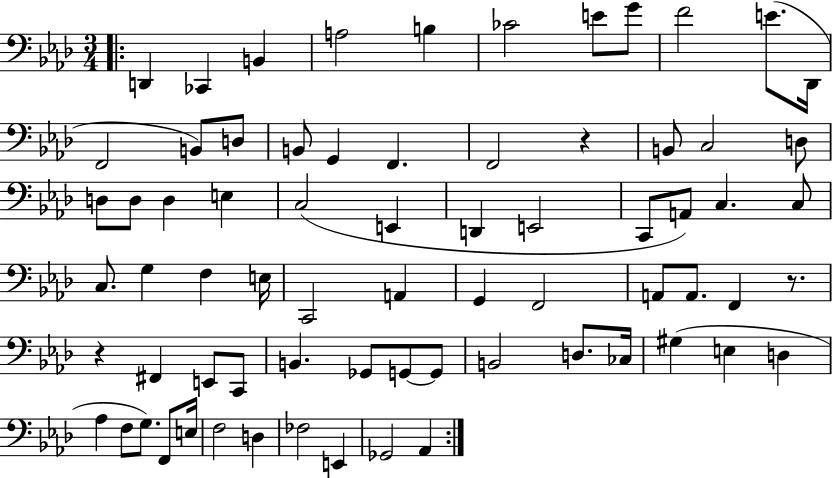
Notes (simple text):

D2/q Cb2/q B2/q A3/h B3/q Cb4/h E4/e G4/e F4/h E4/e. Db2/s F2/h B2/e D3/e B2/e G2/q F2/q. F2/h R/q B2/e C3/h D3/e D3/e D3/e D3/q E3/q C3/h E2/q D2/q E2/h C2/e A2/e C3/q. C3/e C3/e. G3/q F3/q E3/s C2/h A2/q G2/q F2/h A2/e A2/e. F2/q R/e. R/q F#2/q E2/e C2/e B2/q. Gb2/e G2/e G2/e B2/h D3/e. Cb3/s G#3/q E3/q D3/q Ab3/q F3/e G3/e. F2/e E3/s F3/h D3/q Fb3/h E2/q Gb2/h Ab2/q